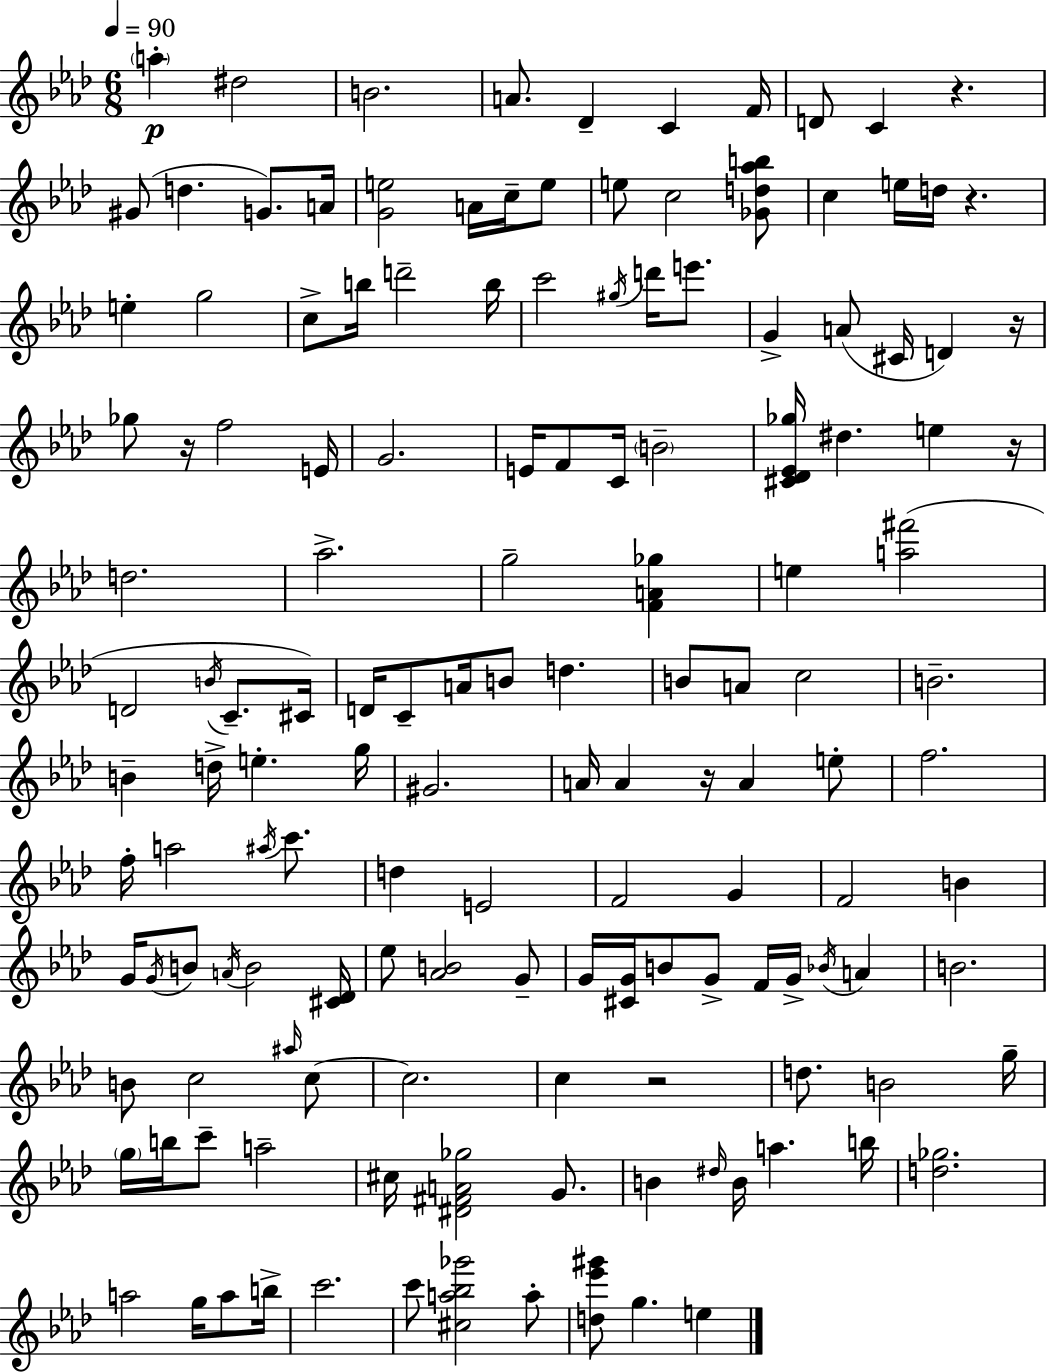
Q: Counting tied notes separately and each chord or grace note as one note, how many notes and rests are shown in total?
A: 145